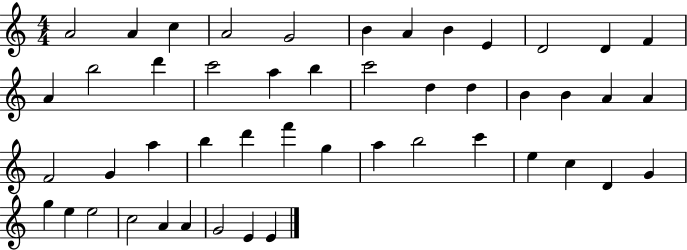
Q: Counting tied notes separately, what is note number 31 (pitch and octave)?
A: F6